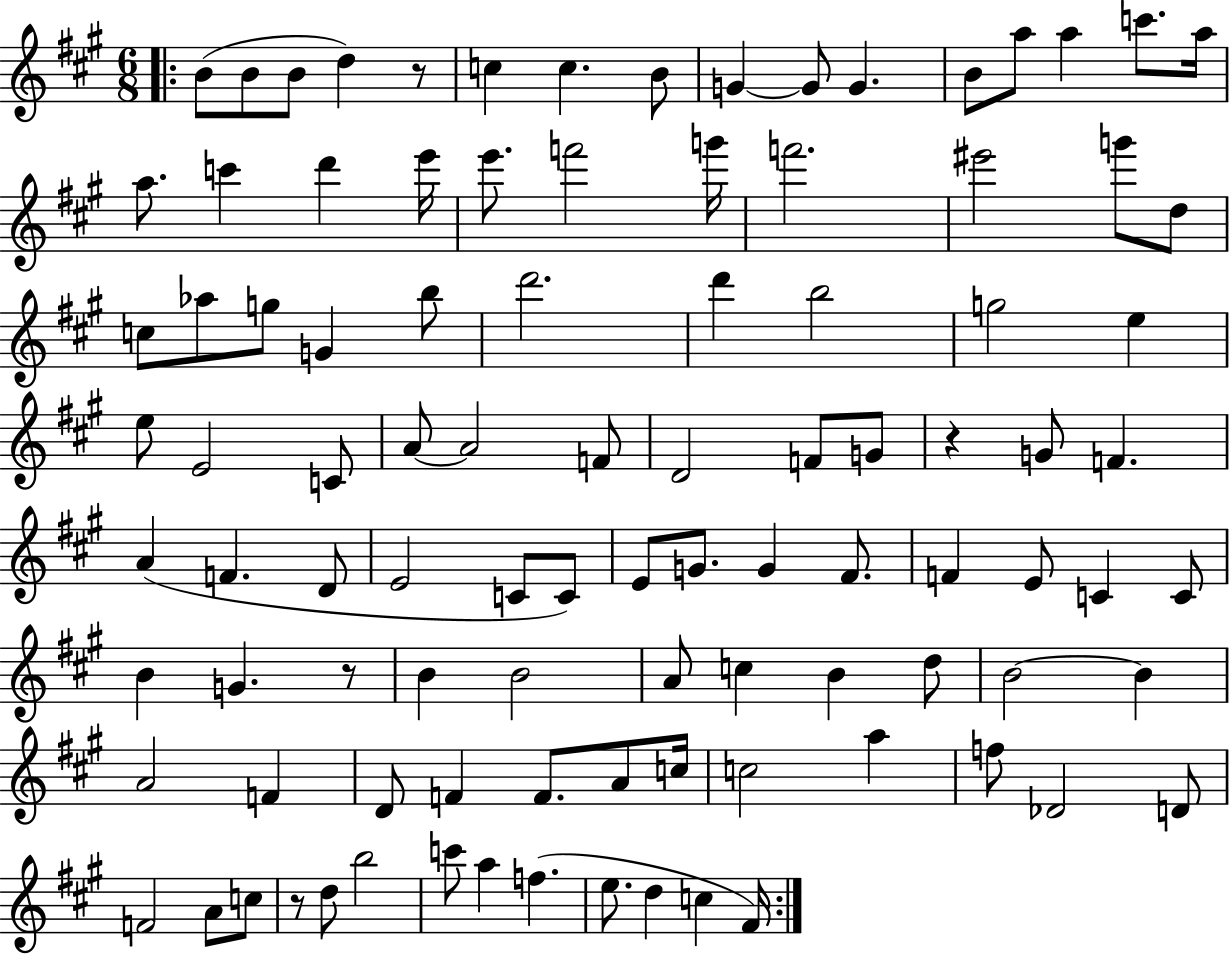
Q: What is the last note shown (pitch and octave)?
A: F#4